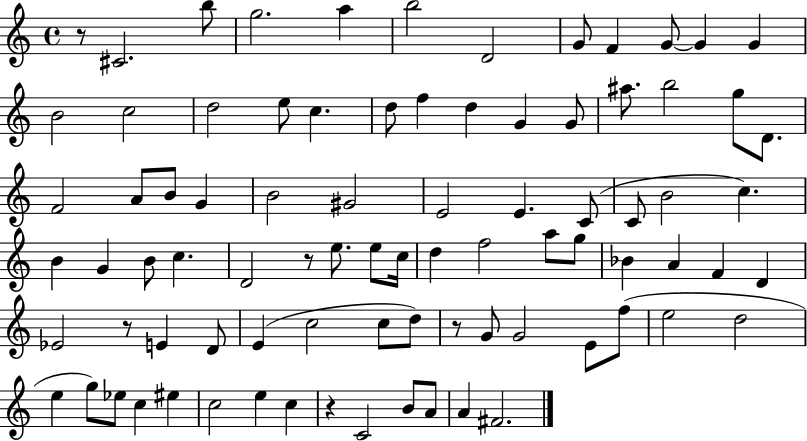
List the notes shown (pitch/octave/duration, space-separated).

R/e C#4/h. B5/e G5/h. A5/q B5/h D4/h G4/e F4/q G4/e G4/q G4/q B4/h C5/h D5/h E5/e C5/q. D5/e F5/q D5/q G4/q G4/e A#5/e. B5/h G5/e D4/e. F4/h A4/e B4/e G4/q B4/h G#4/h E4/h E4/q. C4/e C4/e B4/h C5/q. B4/q G4/q B4/e C5/q. D4/h R/e E5/e. E5/e C5/s D5/q F5/h A5/e G5/e Bb4/q A4/q F4/q D4/q Eb4/h R/e E4/q D4/e E4/q C5/h C5/e D5/e R/e G4/e G4/h E4/e F5/e E5/h D5/h E5/q G5/e Eb5/e C5/q E#5/q C5/h E5/q C5/q R/q C4/h B4/e A4/e A4/q F#4/h.